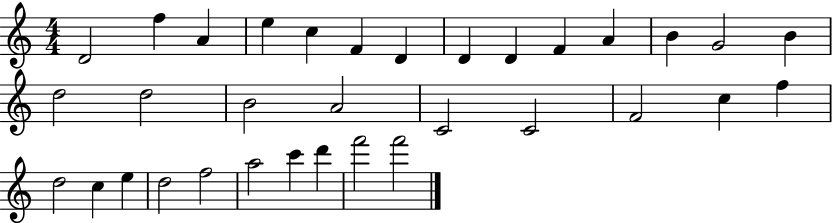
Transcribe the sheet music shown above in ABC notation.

X:1
T:
M:4/4
L:1/8
K:C
D4 f2 A2 | e2 c2 F2 D2 | D2 D2 F2 A2 | B2 G4 B2 |
d4 d4 | B4 A4 | C4 C4 | F4 c2 f2 |
d4 c2 e2 | d4 f4 | a4 c'2 d'2 | f'4 f'4 |]